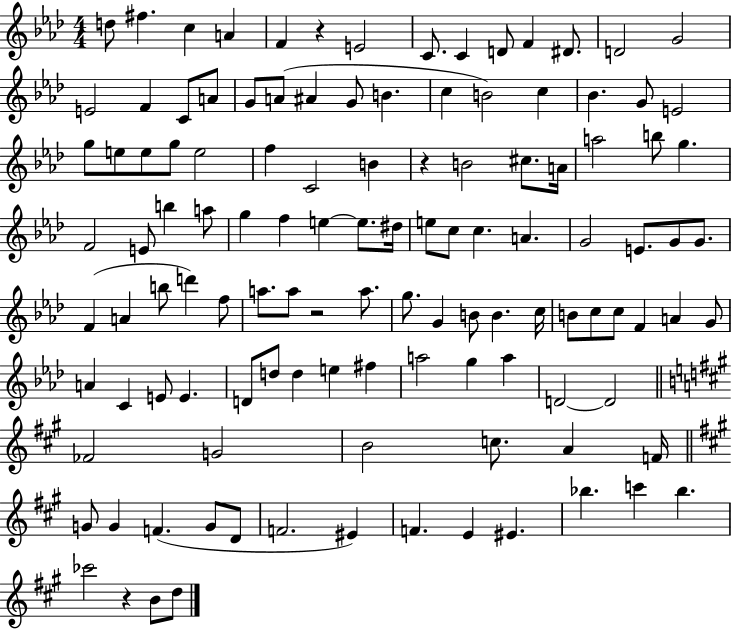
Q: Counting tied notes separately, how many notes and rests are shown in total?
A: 118